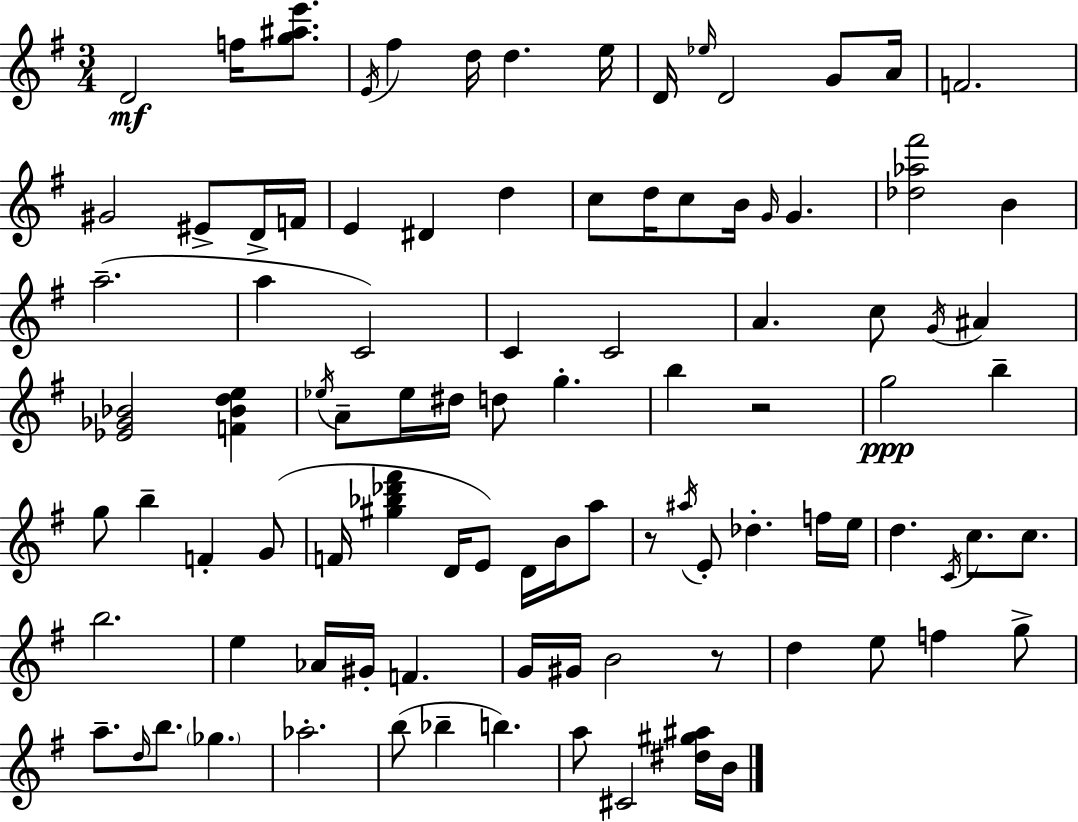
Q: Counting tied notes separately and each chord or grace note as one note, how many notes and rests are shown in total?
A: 96